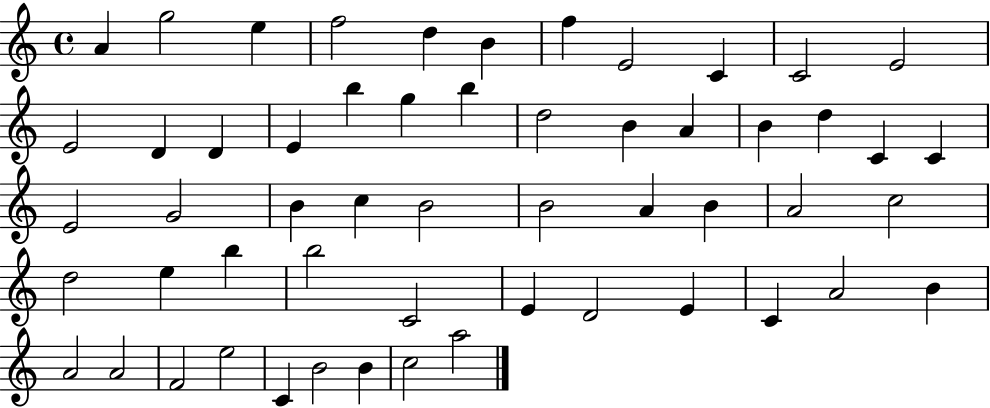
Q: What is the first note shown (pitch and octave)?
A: A4